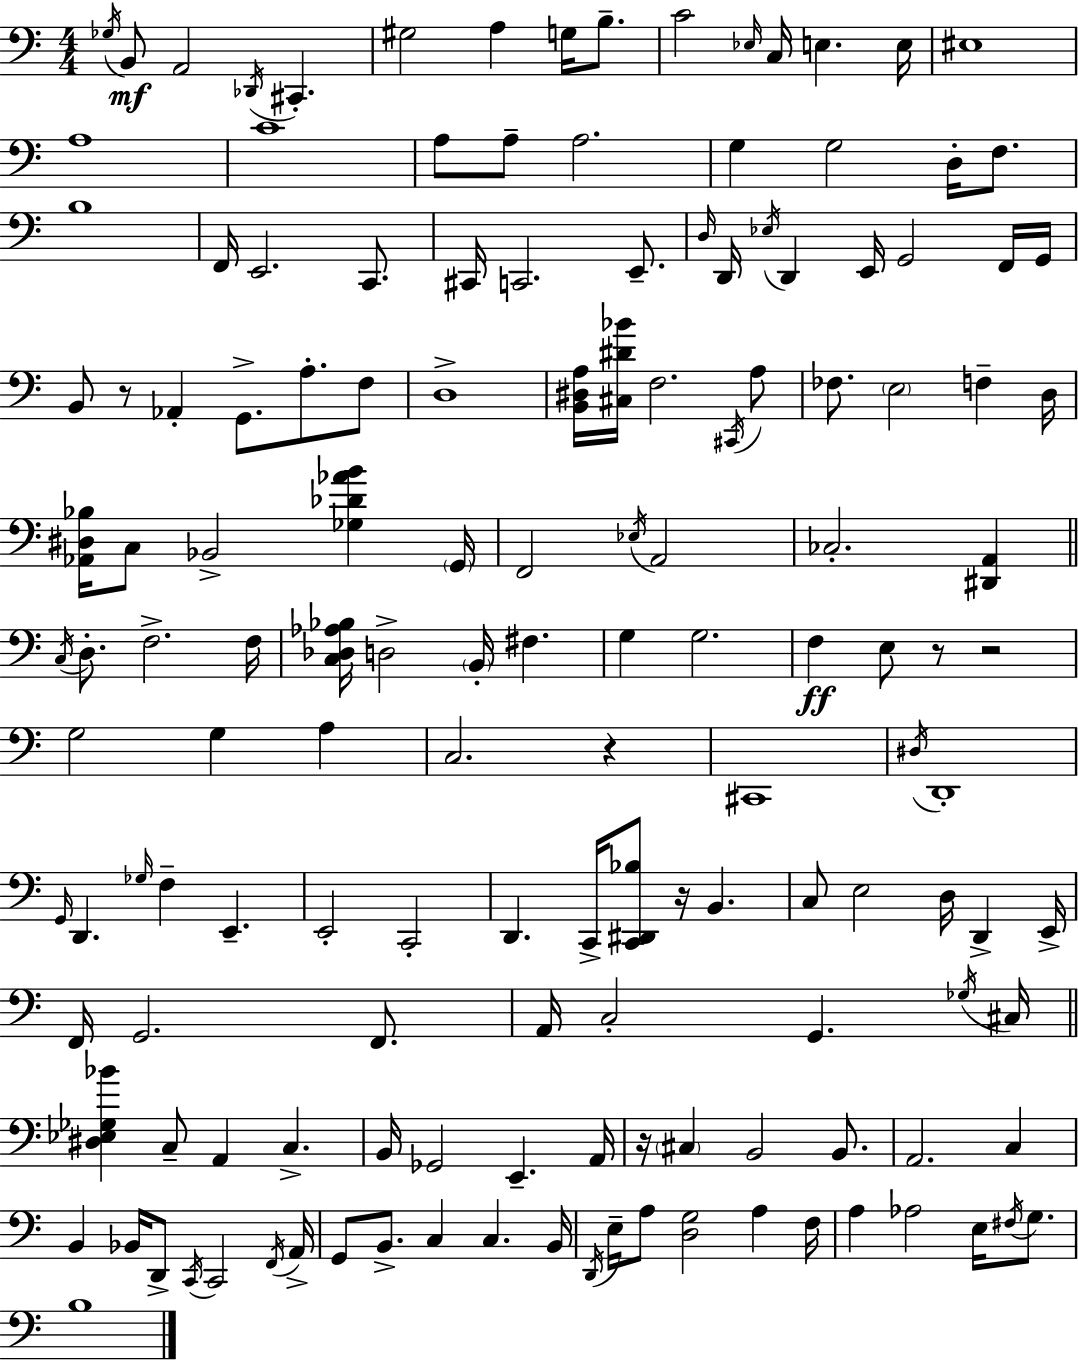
{Gb3/s} B2/e A2/h {Db2/s} C#2/q. G#3/h A3/q G3/s B3/e. C4/h {Eb3/s} C3/s E3/q. E3/s E#3/w A3/w C4/w A3/e A3/e A3/h. G3/q G3/h D3/s F3/e. B3/w F2/s E2/h. C2/e. C#2/s C2/h. E2/e. {D3/s} D2/s {Eb3/s} D2/q E2/s G2/h F2/s G2/s B2/e R/e Ab2/q G2/e. A3/e. F3/e D3/w [B2,D#3,A3]/s [C#3,D#4,Bb4]/s F3/h. {C#2/s} A3/e Fb3/e. E3/h F3/q D3/s [Ab2,D#3,Bb3]/s C3/e Bb2/h [Gb3,Db4,Ab4,B4]/q G2/s F2/h {Eb3/s} A2/h Cb3/h. [D#2,A2]/q {C3/s} D3/e. F3/h. F3/s [C3,Db3,Ab3,Bb3]/s D3/h B2/s F#3/q. G3/q G3/h. F3/q E3/e R/e R/h G3/h G3/q A3/q C3/h. R/q C#2/w {D#3/s} D2/w {G2/s} D2/q. {Gb3/s} F3/q E2/q. E2/h C2/h D2/q. C2/s [C2,D#2,Bb3]/e R/s B2/q. C3/e E3/h D3/s D2/q E2/s F2/s G2/h. F2/e. A2/s C3/h G2/q. {Gb3/s} C#3/s [D#3,Eb3,Gb3,Bb4]/q C3/e A2/q C3/q. B2/s Gb2/h E2/q. A2/s R/s C#3/q B2/h B2/e. A2/h. C3/q B2/q Bb2/s D2/e {C2/s} C2/h {F2/s} A2/s G2/e B2/e. C3/q C3/q. B2/s {D2/s} E3/s A3/e [D3,G3]/h A3/q F3/s A3/q Ab3/h E3/s {F#3/s} G3/e. B3/w